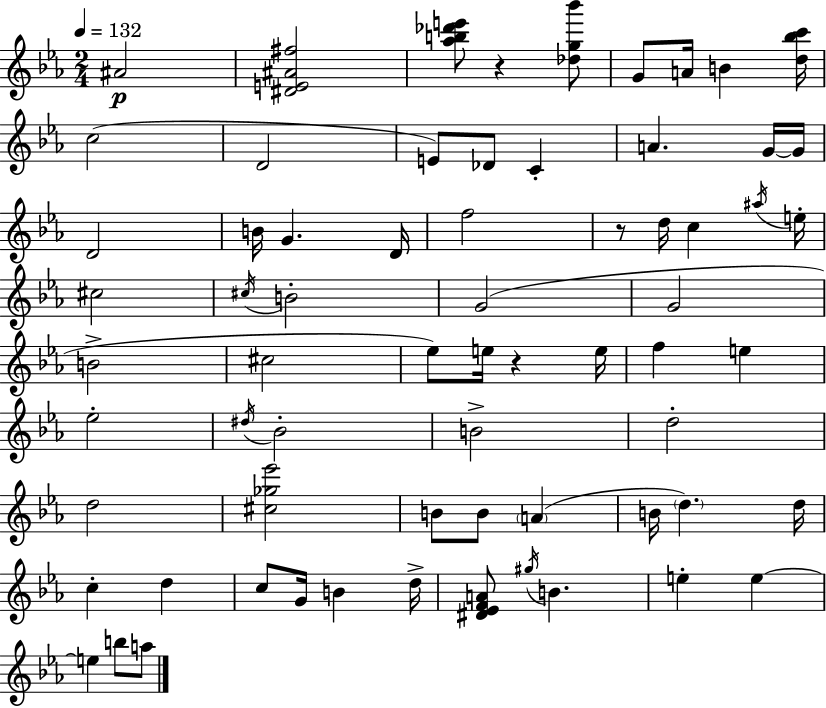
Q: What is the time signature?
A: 2/4